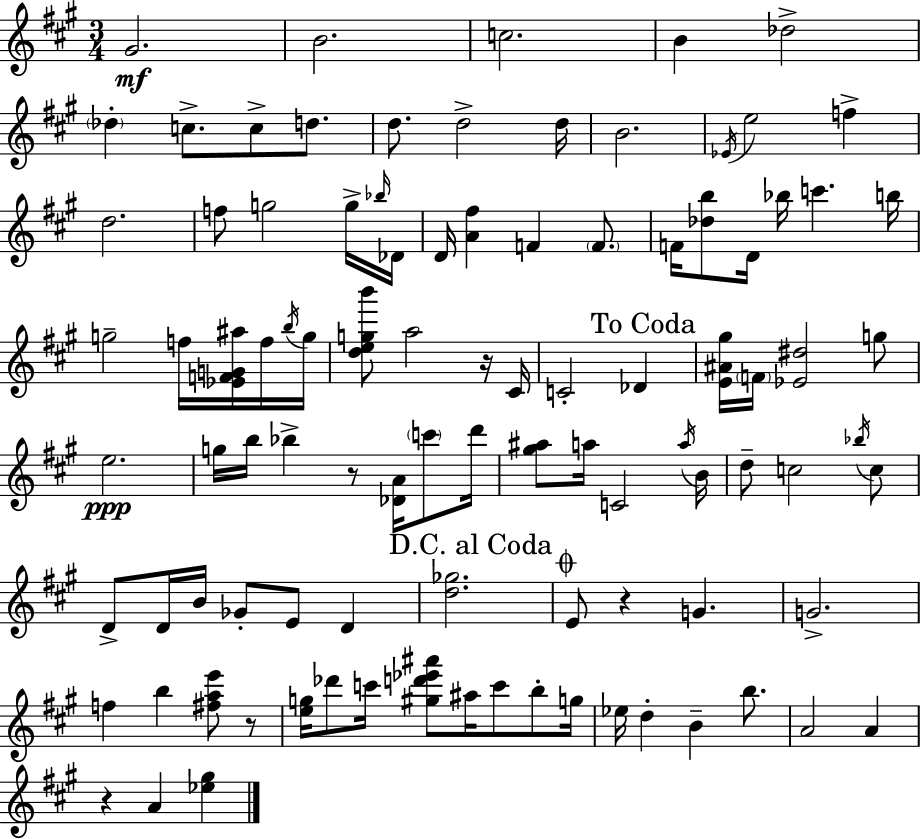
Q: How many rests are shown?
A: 5